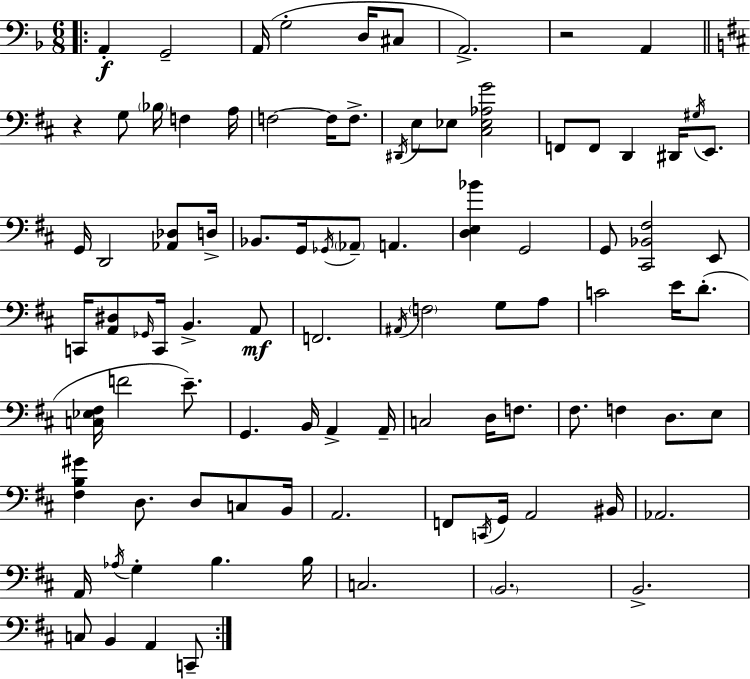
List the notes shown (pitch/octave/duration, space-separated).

A2/q G2/h A2/s G3/h D3/s C#3/e A2/h. R/h A2/q R/q G3/e Bb3/s F3/q A3/s F3/h F3/s F3/e. {D#2/s} E3/e Eb3/e [C#3,Eb3,Ab3,G4]/h F2/e F2/e D2/q D#2/s {G#3/s} E2/e. G2/s D2/h [Ab2,Db3]/e D3/s Bb2/e. G2/s {Gb2/s} Ab2/e A2/q. [D3,E3,Bb4]/q G2/h G2/e [C#2,Bb2,F#3]/h E2/e C2/s [A2,D#3]/e {Gb2/s} C2/s B2/q. A2/e F2/h. {A#2/s} F3/h G3/e A3/e C4/h E4/s D4/e. [C3,Eb3,F#3]/s F4/h E4/e. G2/q. B2/s A2/q A2/s C3/h D3/s F3/e. F#3/e. F3/q D3/e. E3/e [F#3,B3,G#4]/q D3/e. D3/e C3/e B2/s A2/h. F2/e {C2/s} G2/s A2/h B#2/s Ab2/h. A2/s {Ab3/s} G3/q B3/q. B3/s C3/h. B2/h. B2/h. C3/e B2/q A2/q C2/e